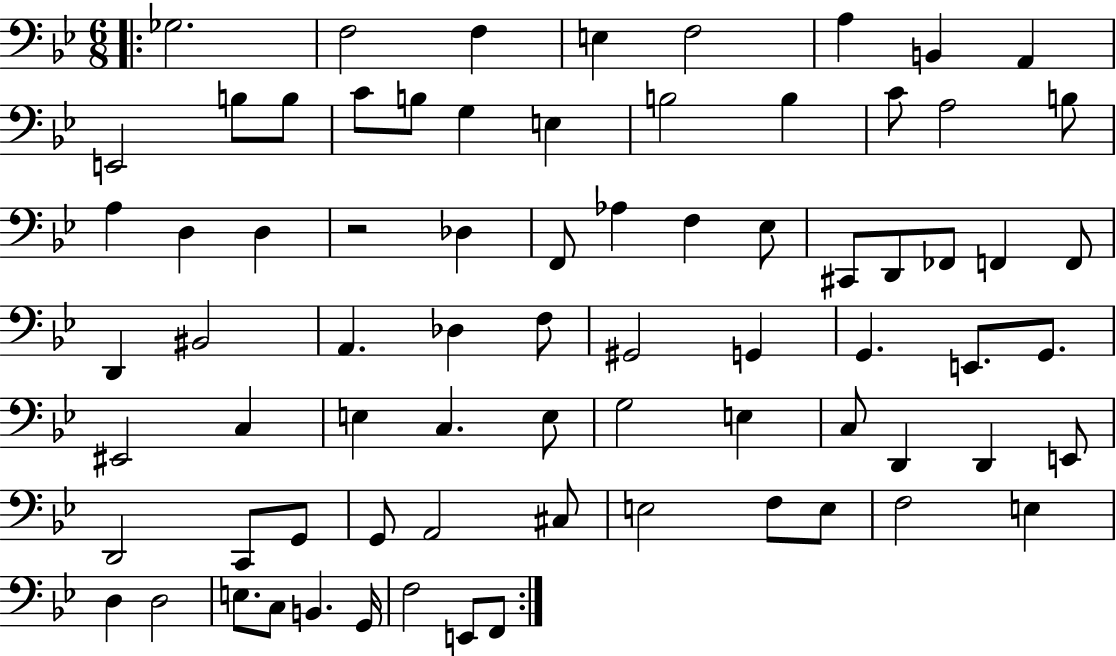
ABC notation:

X:1
T:
M:6/8
L:1/8
K:Bb clef=bass
|: _G,6 | F,4 F,2 | =E,2 F,4 | A,2 =B,,2 A,,2 |
=E,,4 =B, =B, | C =B, G,2 =E,2 | =B,4 =B,2 | C A,4 =B, |
A,2 D,2 D,2 | z4 _D,2 | F,, _A,2 F,2 E, | ^C,, D,, _F,, =F,,2 =F,, |
D,,2 ^B,,4 | A,,3 _D,2 F, | ^G,,4 =G,,2 | G,,3 =E,,3/2 G,,3/2 |
^E,,4 C,2 | =E,2 C,3 =E, | G,4 =E,2 | C, D,,2 D,,2 =E,, |
D,,4 C,, G,, | G,, A,,4 ^C, | =E,4 F, =E, | F,4 =E,2 |
D,2 D,4 | =E,3/2 C, =B,,3 G,,/2 | F,4 =E,, F,, :|